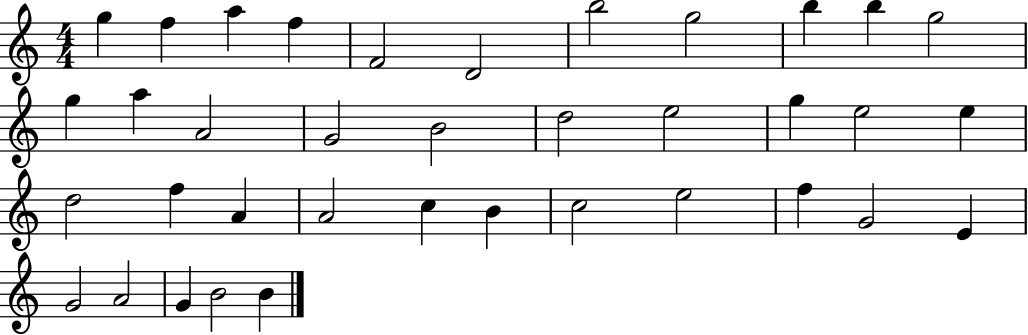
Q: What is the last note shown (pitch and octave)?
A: B4